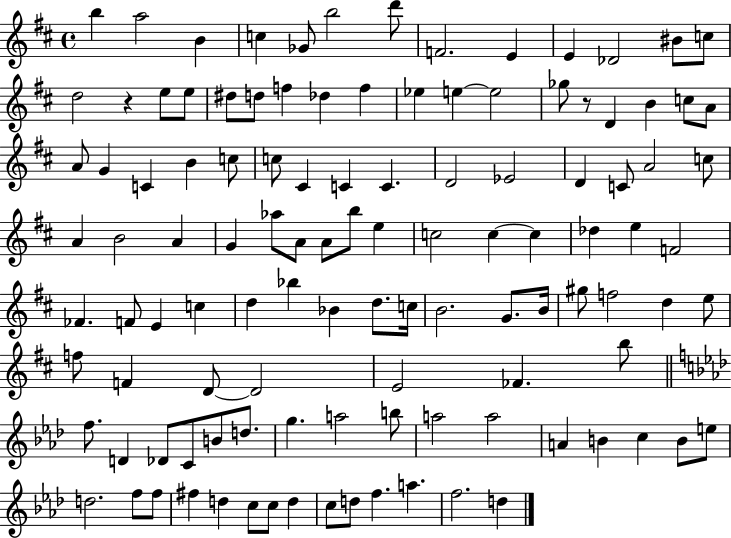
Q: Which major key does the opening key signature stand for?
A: D major